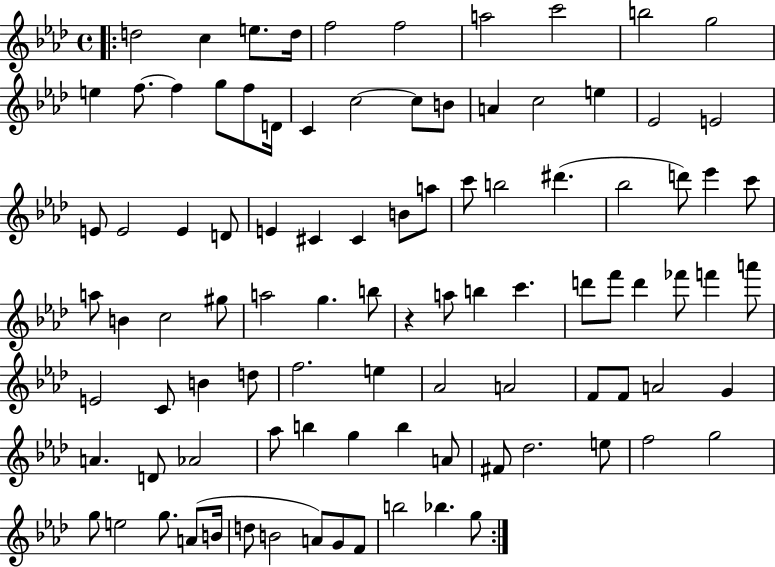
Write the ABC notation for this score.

X:1
T:
M:C
L:1/8
K:Ab
|: =d4 c2 =e3/2 =d/2 | f4 f4 | =a4 c'4 | =b4 g4 |
=e2 f3/2- f2 g f =D/2 | C2 c4- c =B | =A2 c4 =e2 | E4 =E4 |
=E =E4 =E2 =D | =E2 ^C2 ^C2 =B =a | c' =b4 (^d'3 | b4 =d') e'2 c' |
=a =B2 c4 ^g | =a4 g3 =b | z2 =a =b2 c'3 | =d' f' =d'2 _f' =f'2 =a' |
=E4 C =B2 =d | f6 =e2 | A4 =A4 | F F =A4 G2 |
=A3 =D _A4 | a =b2 g2 =b2 =A | ^F d6 =e | f4 g4 |
g =e4 g3/2 (=A =B/2 | =d =B4 =A) G F | =b4 _b3 g :|